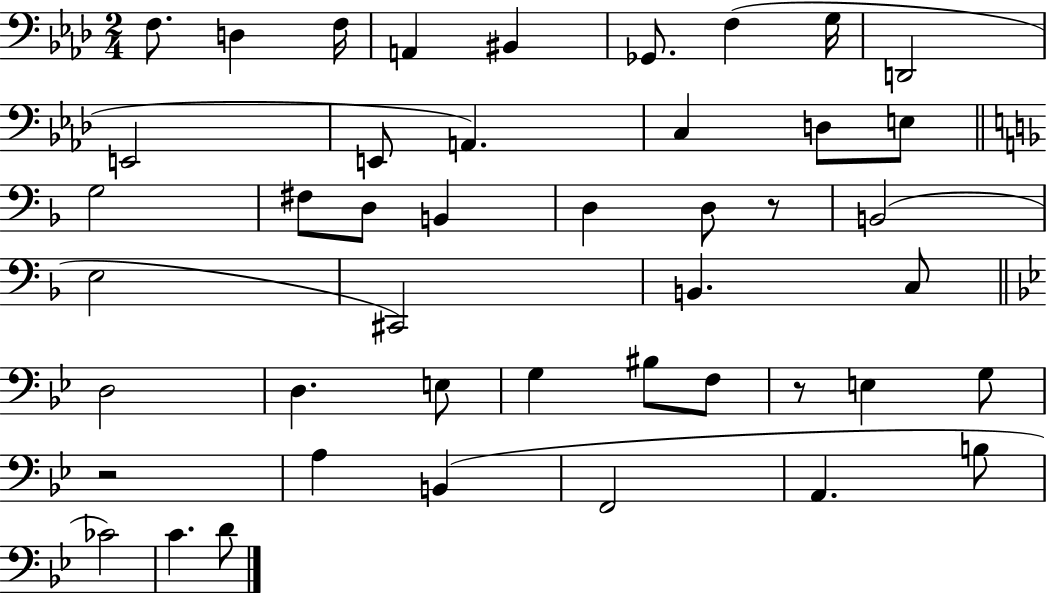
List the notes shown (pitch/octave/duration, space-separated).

F3/e. D3/q F3/s A2/q B#2/q Gb2/e. F3/q G3/s D2/h E2/h E2/e A2/q. C3/q D3/e E3/e G3/h F#3/e D3/e B2/q D3/q D3/e R/e B2/h E3/h C#2/h B2/q. C3/e D3/h D3/q. E3/e G3/q B#3/e F3/e R/e E3/q G3/e R/h A3/q B2/q F2/h A2/q. B3/e Cb4/h C4/q. D4/e